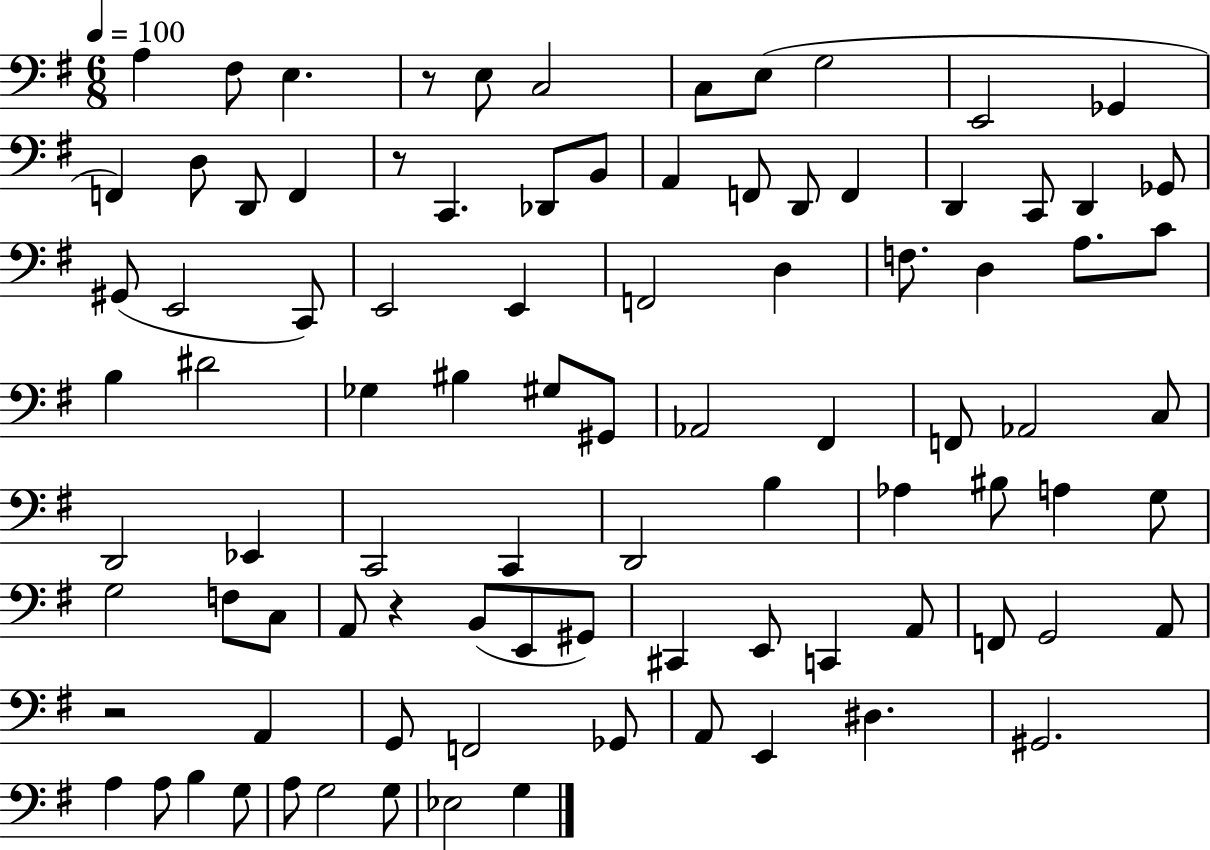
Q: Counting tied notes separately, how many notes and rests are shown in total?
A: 92